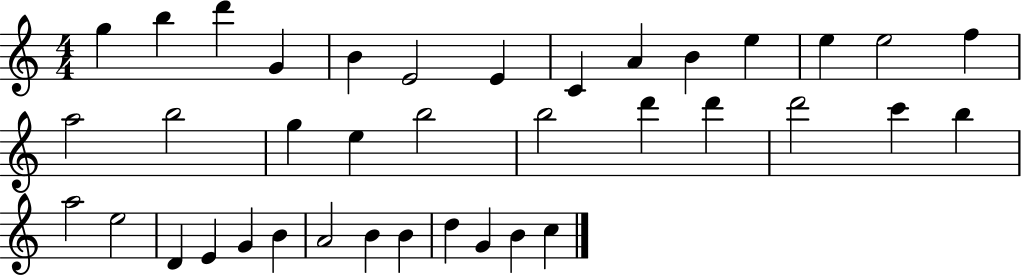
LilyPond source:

{
  \clef treble
  \numericTimeSignature
  \time 4/4
  \key c \major
  g''4 b''4 d'''4 g'4 | b'4 e'2 e'4 | c'4 a'4 b'4 e''4 | e''4 e''2 f''4 | \break a''2 b''2 | g''4 e''4 b''2 | b''2 d'''4 d'''4 | d'''2 c'''4 b''4 | \break a''2 e''2 | d'4 e'4 g'4 b'4 | a'2 b'4 b'4 | d''4 g'4 b'4 c''4 | \break \bar "|."
}